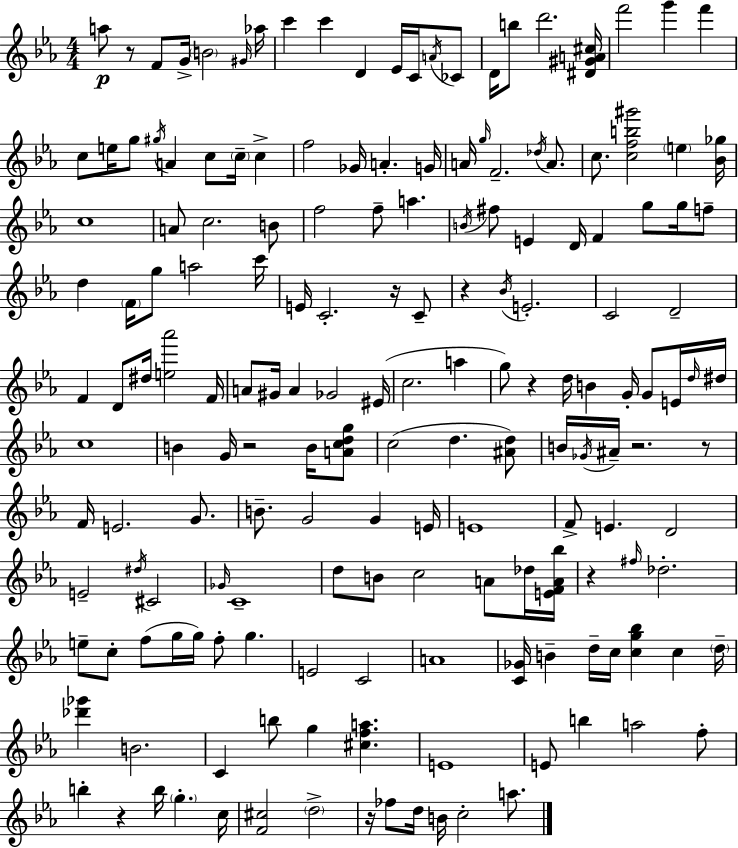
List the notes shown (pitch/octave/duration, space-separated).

A5/e R/e F4/e G4/s B4/h {G#4/s} Ab5/s C6/q C6/q D4/q Eb4/s C4/s {A4/s} Cb4/e D4/s B5/e D6/h. [D#4,G#4,A4,C#5]/s F6/h G6/q F6/q C5/e E5/s G5/e {G#5/s} A4/q C5/e C5/s C5/q F5/h Gb4/s A4/q. G4/s A4/s {G5/s} F4/h. {Db5/s} A4/e. C5/e. [C5,F5,B5,G#6]/h E5/q [Bb4,Gb5]/s C5/w A4/e C5/h. B4/e F5/h F5/e A5/q. {B4/s} F#5/e E4/q D4/s F4/q G5/e G5/s F5/e D5/q F4/s G5/e A5/h C6/s E4/s C4/h. R/s C4/e R/q {Bb4/s} E4/h. C4/h D4/h F4/q D4/e D#5/s [E5,Ab6]/h F4/s A4/e G#4/s A4/q Gb4/h E#4/s C5/h. A5/q G5/e R/q D5/s B4/q G4/s G4/e E4/s {D5/s} D#5/s C5/w B4/q G4/s R/h B4/s [A4,C5,D5,G5]/e C5/h D5/q. [A#4,D5]/e B4/s {Gb4/s} A#4/s R/h. R/e F4/s E4/h. G4/e. B4/e. G4/h G4/q E4/s E4/w F4/e E4/q. D4/h E4/h {D#5/s} C#4/h {Gb4/s} C4/w D5/e B4/e C5/h A4/e Db5/s [E4,F4,A4,Bb5]/s R/q {F#5/s} Db5/h. E5/e C5/e F5/e G5/s G5/s F5/e G5/q. E4/h C4/h A4/w [C4,Gb4]/s B4/q D5/s C5/s [C5,G5,Bb5]/q C5/q D5/s [Db6,Gb6]/q B4/h. C4/q B5/e G5/q [C#5,F5,A5]/q. E4/w E4/e B5/q A5/h F5/e B5/q R/q B5/s G5/q. C5/s [F4,C#5]/h D5/h R/s Fb5/e D5/s B4/s C5/h A5/e.